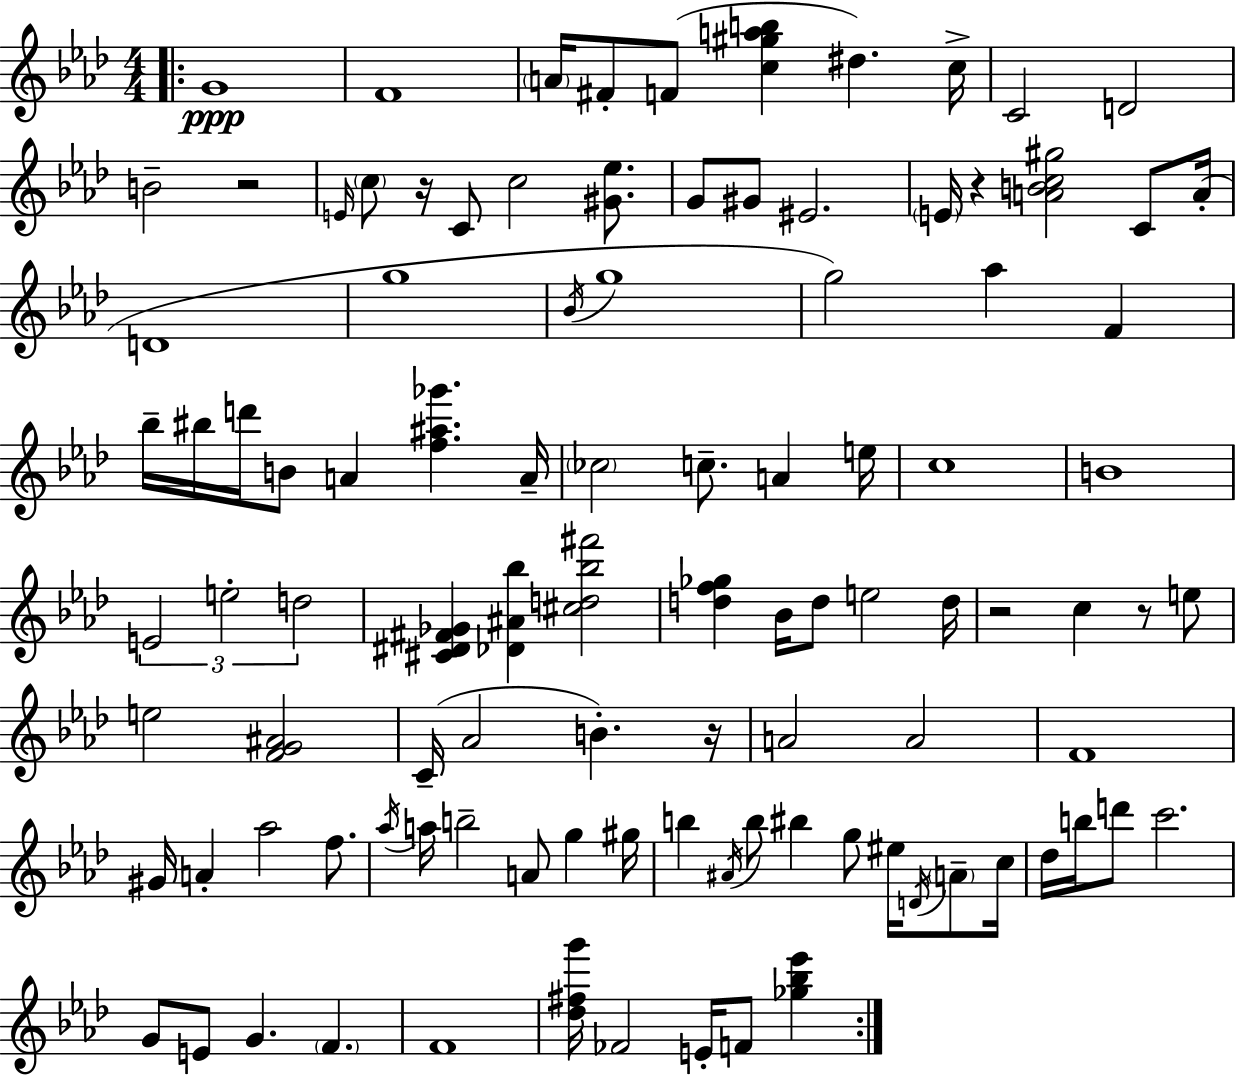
G4/w F4/w A4/s F#4/e F4/e [C5,G#5,A5,B5]/q D#5/q. C5/s C4/h D4/h B4/h R/h {E4/s} C5/e R/s C4/e C5/h [G#4,Eb5]/e. G4/e G#4/e E#4/h. E4/s R/q [A4,B4,C5,G#5]/h C4/e A4/s D4/w G5/w {Bb4/s} G5/w G5/h Ab5/q F4/q Bb5/s B#5/s D6/s B4/e A4/q [F5,A#5,Gb6]/q. A4/s Cb5/h C5/e. A4/q E5/s C5/w B4/w 3(E4/h E5/h D5/h) [C#4,D#4,F#4,Gb4]/q [Db4,A#4,Bb5]/q [C#5,D5,Bb5,F#6]/h [D5,F5,Gb5]/q Bb4/s D5/e E5/h D5/s R/h C5/q R/e E5/e E5/h [F4,G4,A#4]/h C4/s Ab4/h B4/q. R/s A4/h A4/h F4/w G#4/s A4/q Ab5/h F5/e. {Ab5/s} A5/s B5/h A4/e G5/q G#5/s B5/q {A#4/s} B5/e B#5/q G5/e E#5/s {D4/s} A4/e C5/s Db5/s B5/s D6/e C6/h. G4/e E4/e G4/q. F4/q. F4/w [Db5,F#5,G6]/s Fb4/h E4/s F4/e [Gb5,Bb5,Eb6]/q